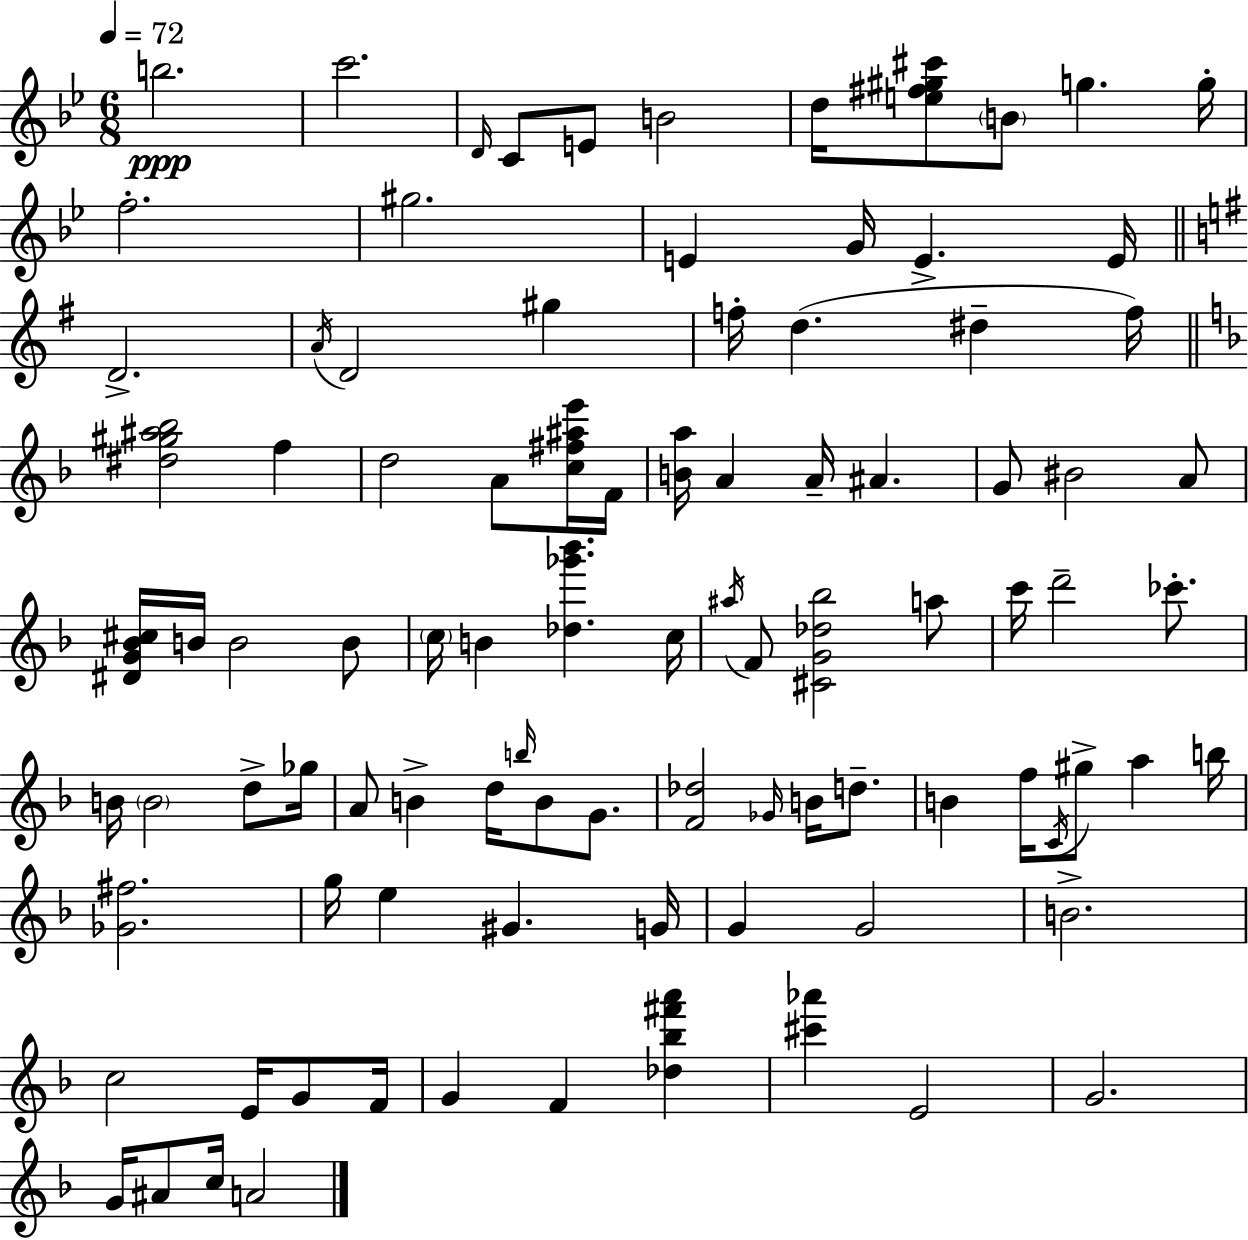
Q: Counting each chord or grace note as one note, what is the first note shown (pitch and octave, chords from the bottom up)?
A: B5